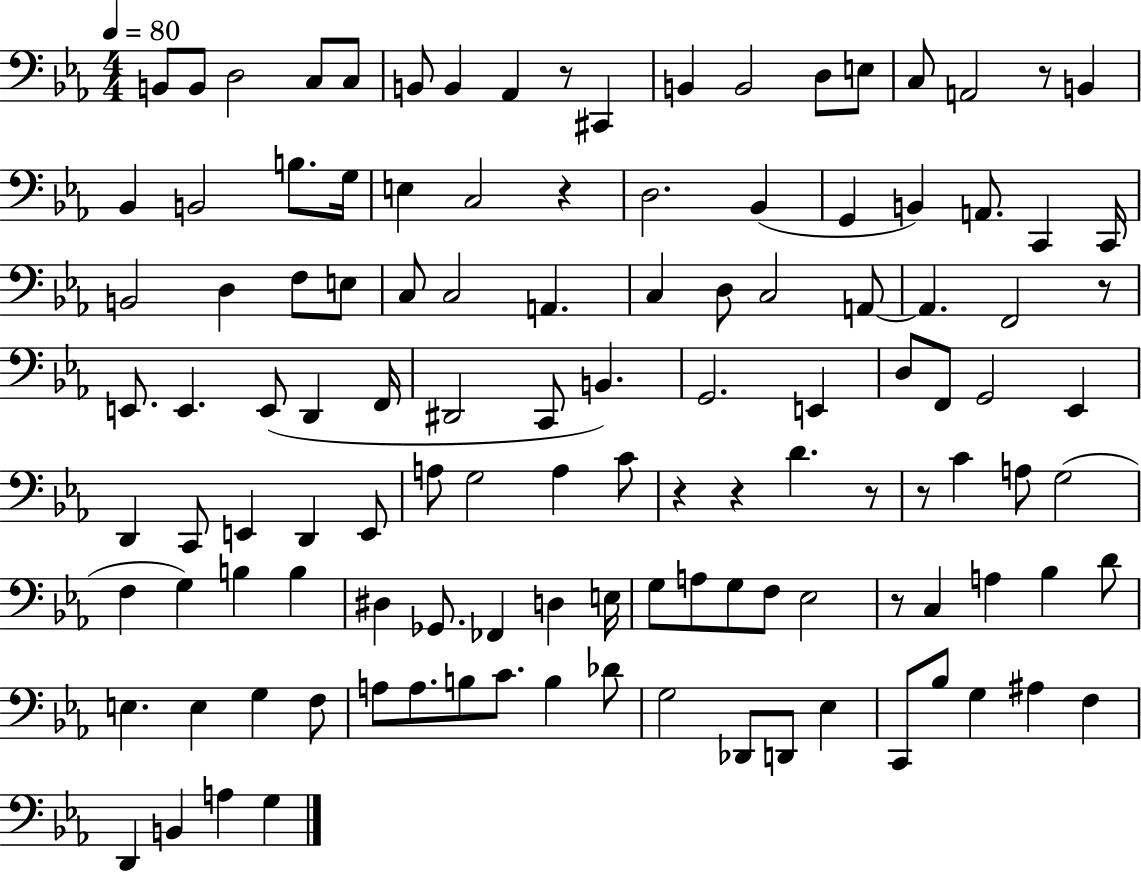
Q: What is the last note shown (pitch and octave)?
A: G3